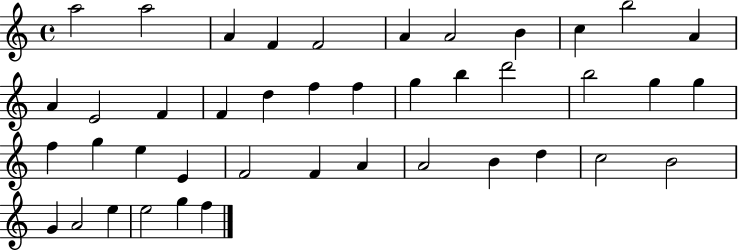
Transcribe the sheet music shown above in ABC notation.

X:1
T:
M:C
L:1/8
K:C
a4 a4 | A2 F2 F4 | A2 A4 B2 | c2 b4 A2 |
A2 E4 F2 | F2 d2 f2 f2 | g2 b2 d'4 | b4 g2 g2 |
f2 g2 e2 E2 | F4 F2 A2 | A4 B2 d2 | c4 B4 |
G2 A4 e2 | e4 g2 f2 |]